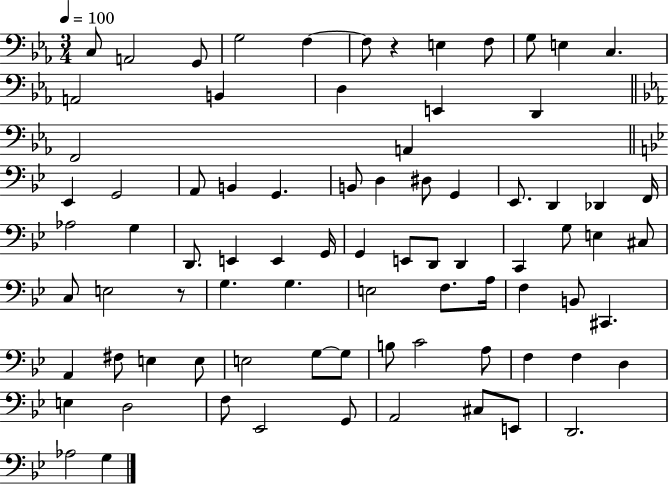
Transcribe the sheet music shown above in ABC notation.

X:1
T:
M:3/4
L:1/8
Q:1/4=100
K:Eb clef=bass
C, =A,,4 G,, | G,4 F,2- | F, z2 =E,2 F, | G, =E,2 C,3 |
=A,,4 =B,,2 | D,2 =E,,2 D,,2 ||
K:Eb clef=bass
F,,4 =A,,2 ||
K:Bb clef=bass
E,,2 G,,4 | A,, =B,,2 G,,3 | =B,, D,2 ^D, G,,2 | E,,3/2 D,,2 _D,,2 F,,/2 |
_A,4 G,2 | D,,3/2 =E,,2 =E,,2 G,,/2 | G,,2 =E,, D,, D,,2 | C,,2 G, =E,2 ^C, |
C, =E,4 z | G,3 G,3 | =E,4 F,3/2 A,/2 | F,2 =B,, ^C,,3 |
A,,2 ^F, =E,2 =E, | =E,4 G,- G, | =B, C4 A, | F,2 F,2 D,2 |
=E,2 D,4 | F, E,,4 G,, | A,,4 ^C, =E,, | D,,6 |
_A,4 G,2 |]